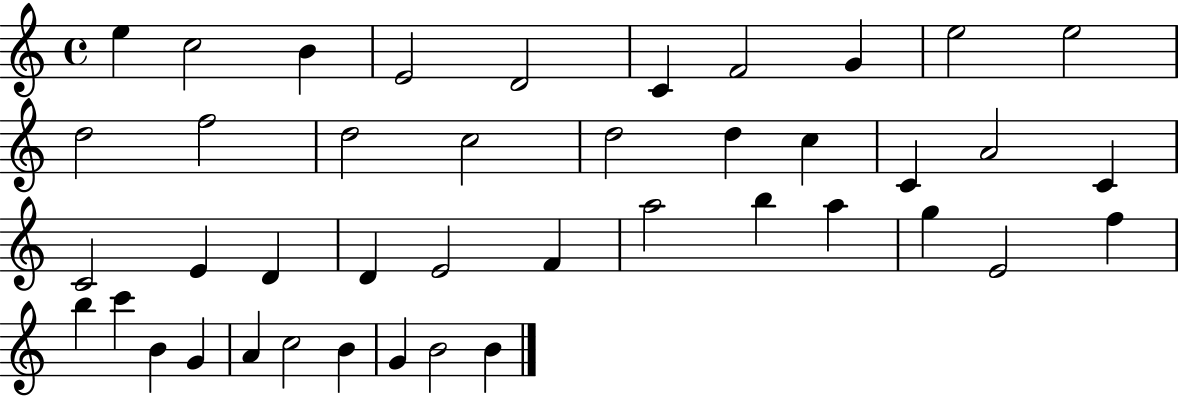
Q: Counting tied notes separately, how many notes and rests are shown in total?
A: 42